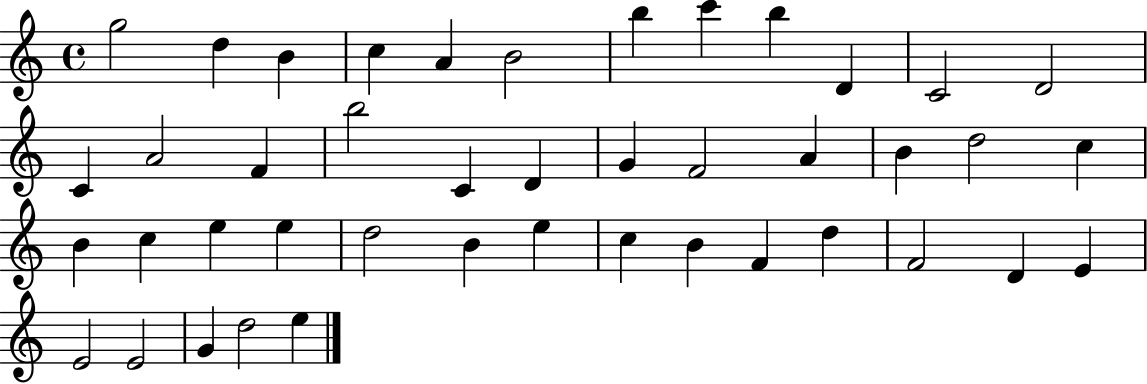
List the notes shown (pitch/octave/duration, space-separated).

G5/h D5/q B4/q C5/q A4/q B4/h B5/q C6/q B5/q D4/q C4/h D4/h C4/q A4/h F4/q B5/h C4/q D4/q G4/q F4/h A4/q B4/q D5/h C5/q B4/q C5/q E5/q E5/q D5/h B4/q E5/q C5/q B4/q F4/q D5/q F4/h D4/q E4/q E4/h E4/h G4/q D5/h E5/q